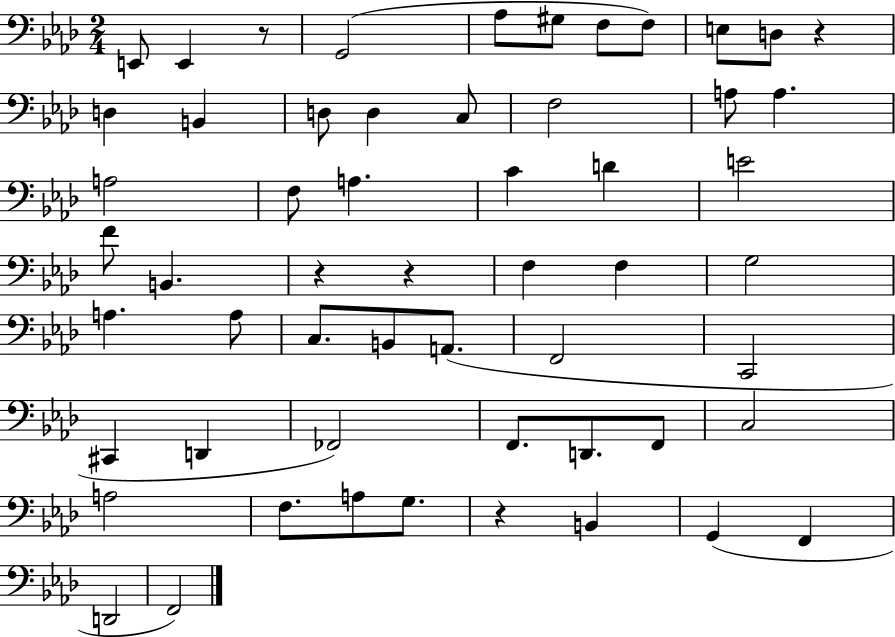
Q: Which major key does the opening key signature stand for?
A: Ab major